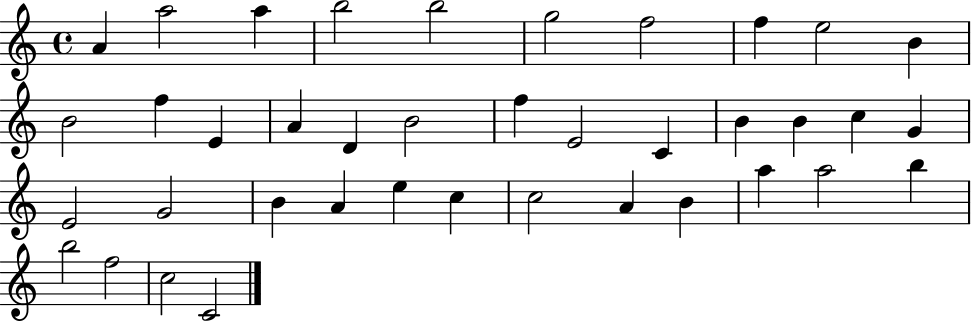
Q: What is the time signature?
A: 4/4